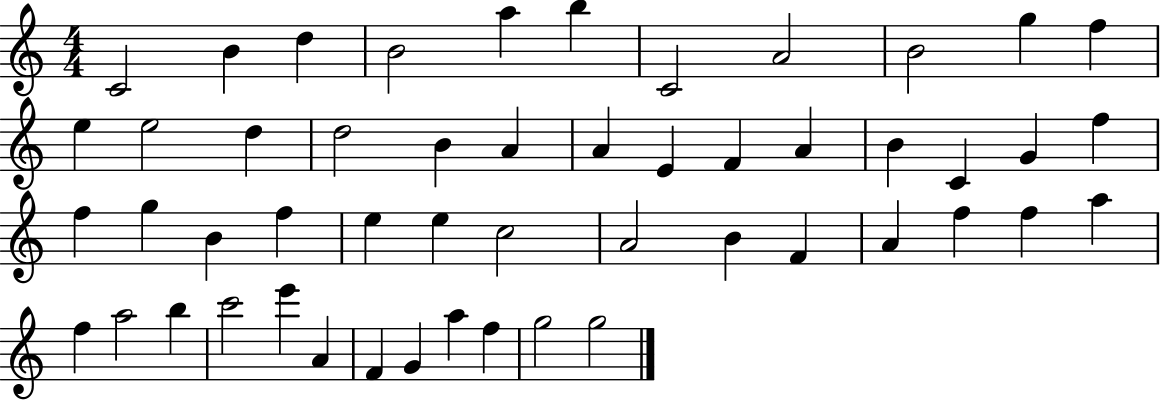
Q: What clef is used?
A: treble